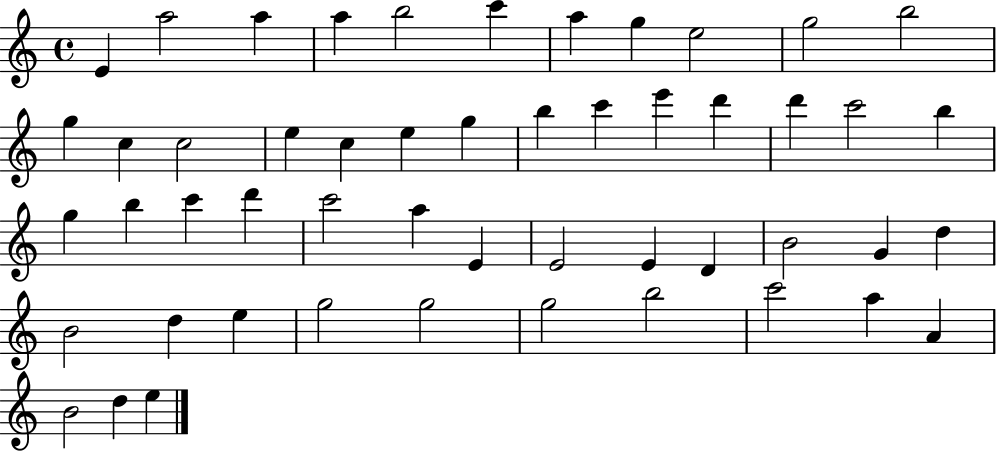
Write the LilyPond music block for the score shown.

{
  \clef treble
  \time 4/4
  \defaultTimeSignature
  \key c \major
  e'4 a''2 a''4 | a''4 b''2 c'''4 | a''4 g''4 e''2 | g''2 b''2 | \break g''4 c''4 c''2 | e''4 c''4 e''4 g''4 | b''4 c'''4 e'''4 d'''4 | d'''4 c'''2 b''4 | \break g''4 b''4 c'''4 d'''4 | c'''2 a''4 e'4 | e'2 e'4 d'4 | b'2 g'4 d''4 | \break b'2 d''4 e''4 | g''2 g''2 | g''2 b''2 | c'''2 a''4 a'4 | \break b'2 d''4 e''4 | \bar "|."
}